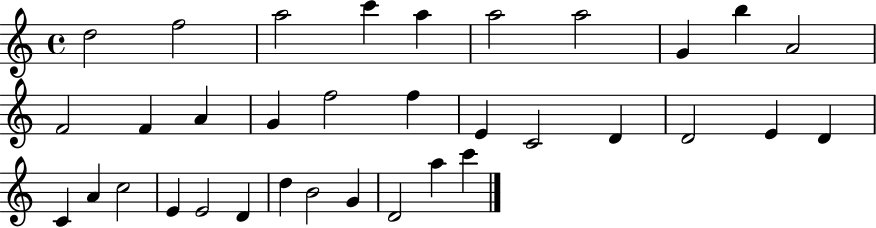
D5/h F5/h A5/h C6/q A5/q A5/h A5/h G4/q B5/q A4/h F4/h F4/q A4/q G4/q F5/h F5/q E4/q C4/h D4/q D4/h E4/q D4/q C4/q A4/q C5/h E4/q E4/h D4/q D5/q B4/h G4/q D4/h A5/q C6/q